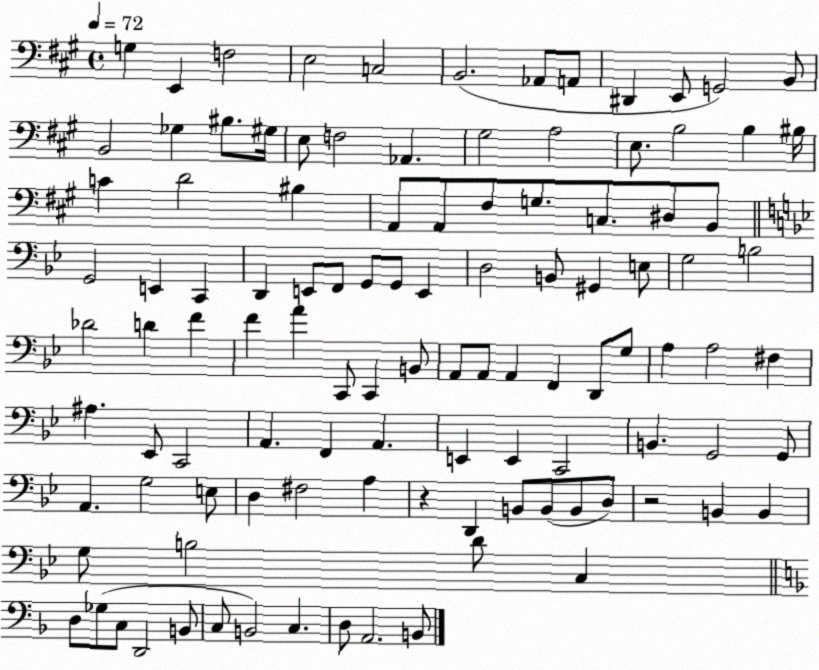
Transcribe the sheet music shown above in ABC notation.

X:1
T:
M:C
L:1/8
Q:1/4=72
K:A clef=bass
=G,2 E,,2 =F,4 | E,4 =C,4 | (B,,6 _A,, =A,, | ^D,,2 E,, =G,,4) B,, |
B,,4 _G,2 ^B,3/2 ^G,/2 | E, =F,4 _A,,3 | G,4 A,4 | E,3/2 B,4 B,2 ^B,/2 |
=C2 D4 ^B,2 | A,, A,, F, =G,3/2 =C,3/2 ^D, B,, ||
K:Gm clef=bass
G,,4 =E,,2 C,,2 | D,,2 =E,, F,, G,, G,, =E,,2 | D,4 =B,, ^G,,2 =E, | G,4 =B,4 |
_D4 =D2 F2 | F2 A2 C,, C,,2 =B,, | A,, A,, A,,2 F,,2 D,, G, | A,2 A,4 ^F,2 |
^A,3 E,, C,,4 | A,,3 F,,2 A,,3 | =E,,2 =E,,2 C,,4 | =B,,3 G,,4 G,, |
A,,3 G,4 =E, | D,2 ^F,4 A,2 | z2 D,,2 =B,, (=B,, =B,, D,) | z4 =B,,2 =B,,2 |
G, =B,4 D C,2 ||
K:Dm clef=bass
D, (_G, C, D,,4 =B,, | C, =B,,4) C,3 | D, A,,6 =B,, |]